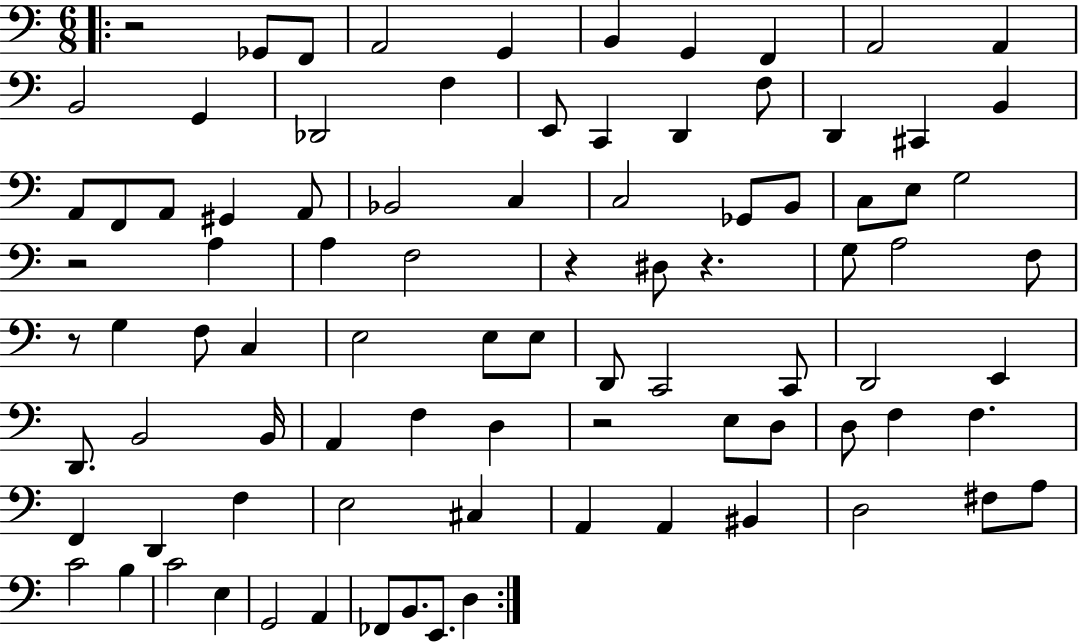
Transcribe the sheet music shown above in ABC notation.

X:1
T:
M:6/8
L:1/8
K:C clef=bass
|: z4 _G,, F,, | A,,4 G,,2 | B,,2 G,,2 F,,2 | A,,4 A,,2 |
B,,4 G,,2 | _D,,4 F,2 | E,, C,,2 D,,2 F, | D,,2 ^C,,2 B,,2 |
A,, F,, A,, ^G,,2 A,, | _B,,4 C,2 | C,4 _G,, B,, | C, E, G,4 |
z4 A,2 | A,2 F,4 | z2 ^D, z3 | G, A,4 F, |
z G,2 F, C,2 | E,4 E, E, | D,, C,,4 C,, | D,,4 E,,2 |
D,,3/2 B,,4 B,,/2 | A,,2 F,2 D,2 | z4 E, D, | D, F,2 F,3 |
F,,2 D,,2 F,2 | E,4 ^C,2 | A,,2 A,,2 ^B,,2 | D,4 ^F, A, |
C4 B,2 | C4 E,2 | G,,4 A,,2 | _F,, B,,3/2 E,,3/2 D,2 :|